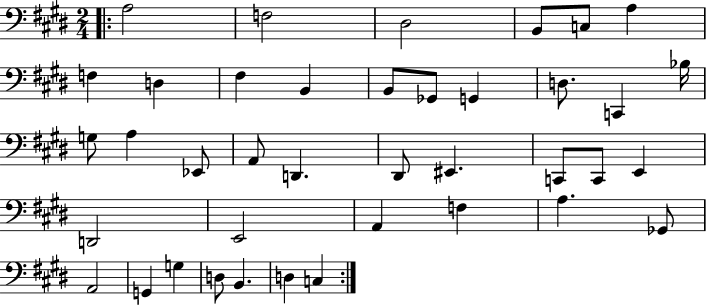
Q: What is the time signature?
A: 2/4